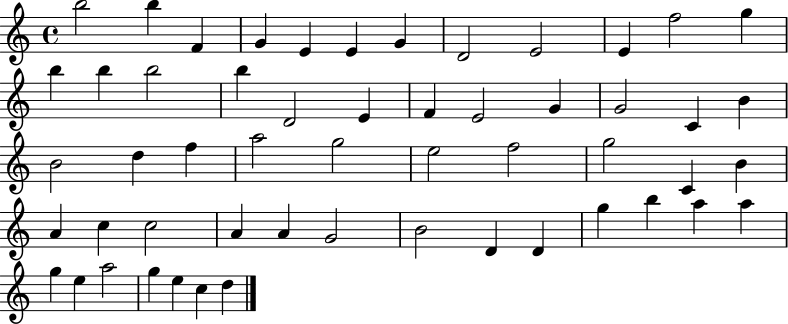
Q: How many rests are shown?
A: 0